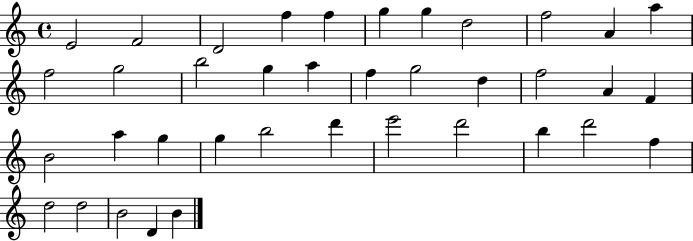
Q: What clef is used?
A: treble